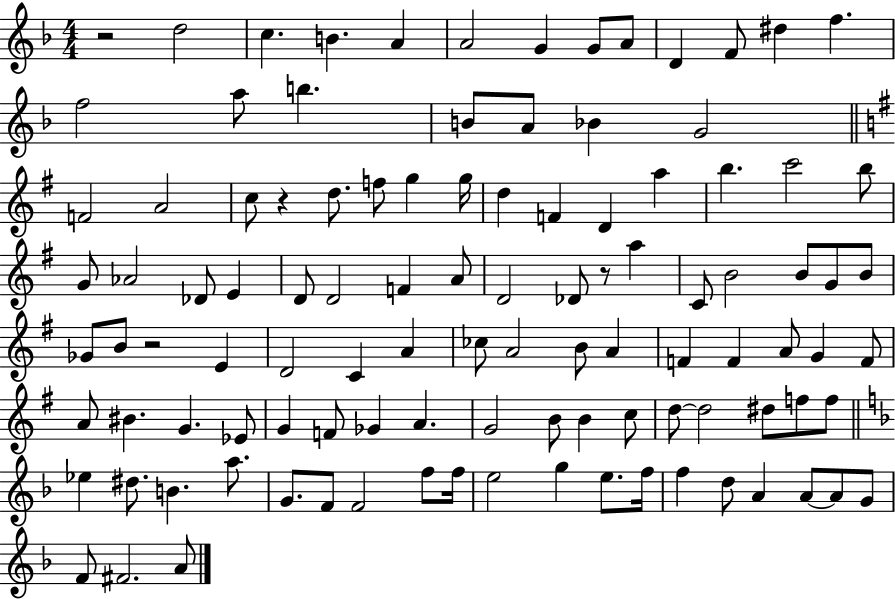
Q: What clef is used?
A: treble